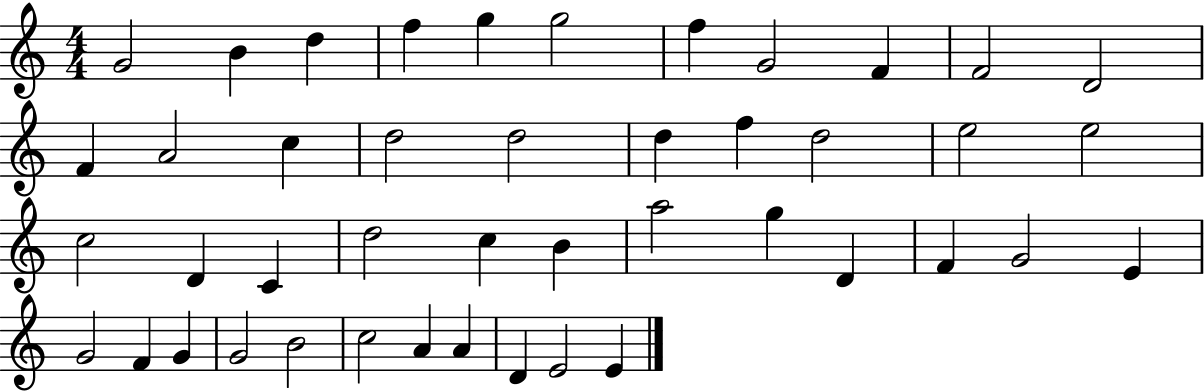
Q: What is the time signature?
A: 4/4